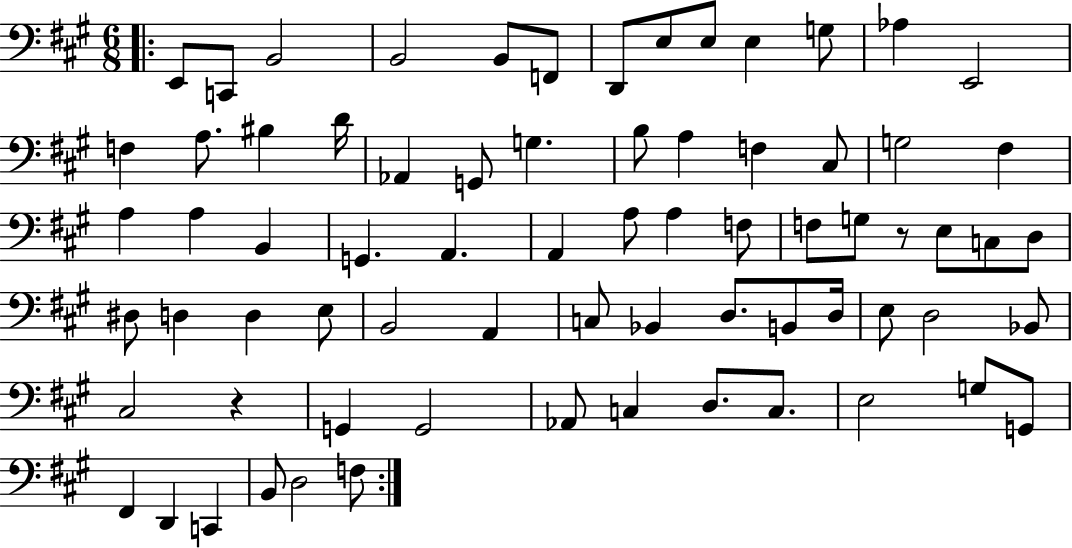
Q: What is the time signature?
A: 6/8